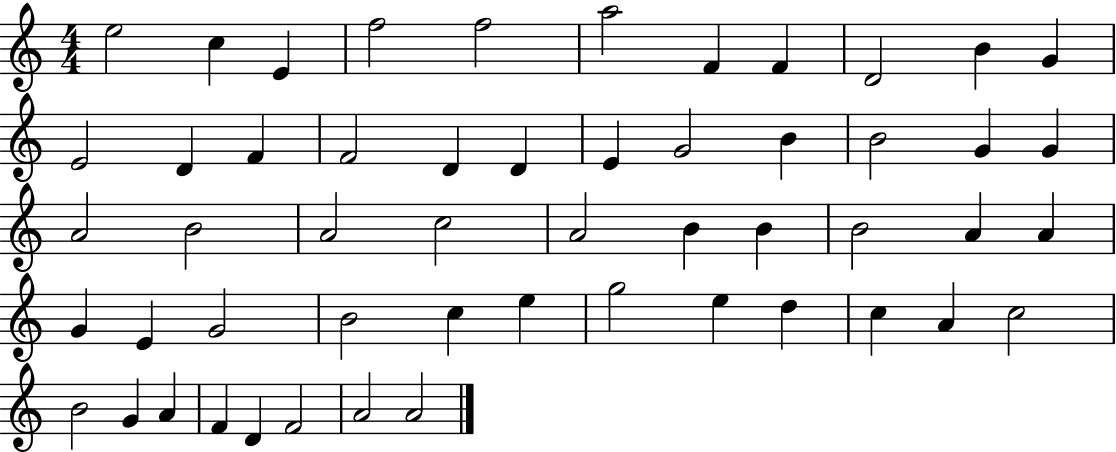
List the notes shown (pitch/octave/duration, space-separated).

E5/h C5/q E4/q F5/h F5/h A5/h F4/q F4/q D4/h B4/q G4/q E4/h D4/q F4/q F4/h D4/q D4/q E4/q G4/h B4/q B4/h G4/q G4/q A4/h B4/h A4/h C5/h A4/h B4/q B4/q B4/h A4/q A4/q G4/q E4/q G4/h B4/h C5/q E5/q G5/h E5/q D5/q C5/q A4/q C5/h B4/h G4/q A4/q F4/q D4/q F4/h A4/h A4/h